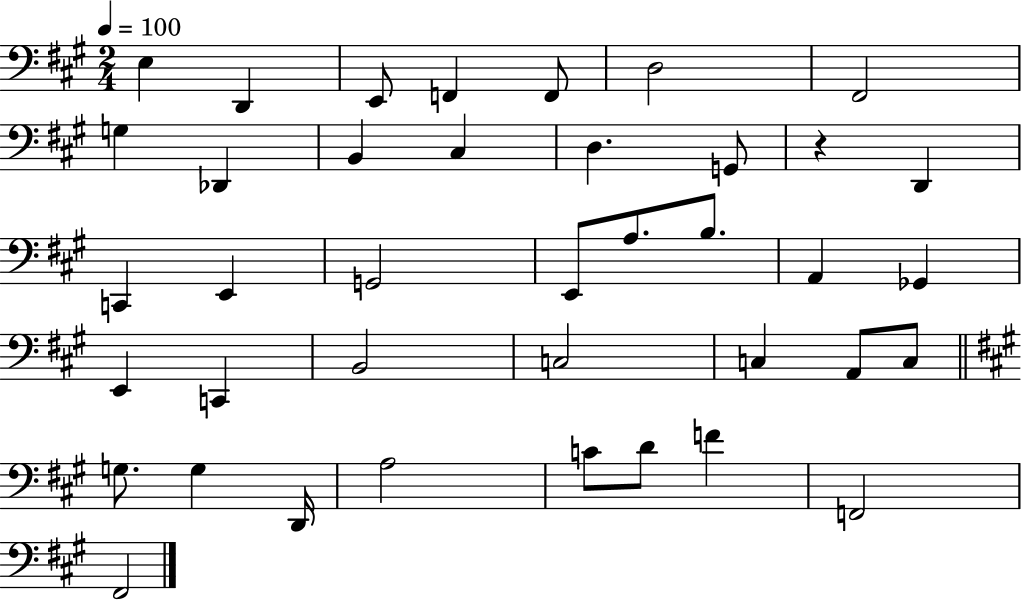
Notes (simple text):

E3/q D2/q E2/e F2/q F2/e D3/h F#2/h G3/q Db2/q B2/q C#3/q D3/q. G2/e R/q D2/q C2/q E2/q G2/h E2/e A3/e. B3/e. A2/q Gb2/q E2/q C2/q B2/h C3/h C3/q A2/e C3/e G3/e. G3/q D2/s A3/h C4/e D4/e F4/q F2/h F#2/h